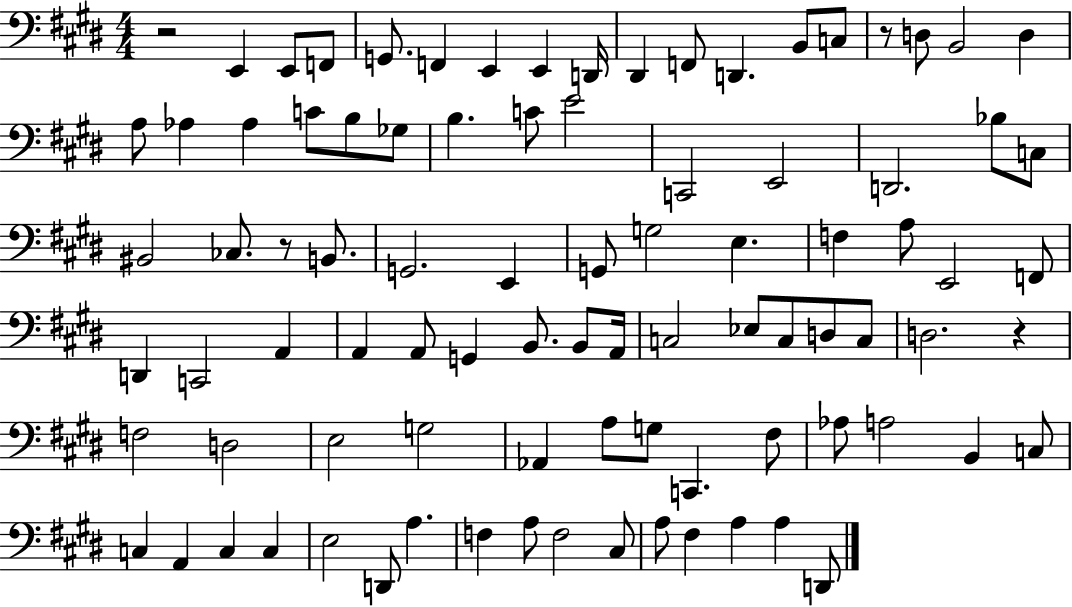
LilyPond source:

{
  \clef bass
  \numericTimeSignature
  \time 4/4
  \key e \major
  r2 e,4 e,8 f,8 | g,8. f,4 e,4 e,4 d,16 | dis,4 f,8 d,4. b,8 c8 | r8 d8 b,2 d4 | \break a8 aes4 aes4 c'8 b8 ges8 | b4. c'8 e'2 | c,2 e,2 | d,2. bes8 c8 | \break bis,2 ces8. r8 b,8. | g,2. e,4 | g,8 g2 e4. | f4 a8 e,2 f,8 | \break d,4 c,2 a,4 | a,4 a,8 g,4 b,8. b,8 a,16 | c2 ees8 c8 d8 c8 | d2. r4 | \break f2 d2 | e2 g2 | aes,4 a8 g8 c,4. fis8 | aes8 a2 b,4 c8 | \break c4 a,4 c4 c4 | e2 d,8 a4. | f4 a8 f2 cis8 | a8 fis4 a4 a4 d,8 | \break \bar "|."
}